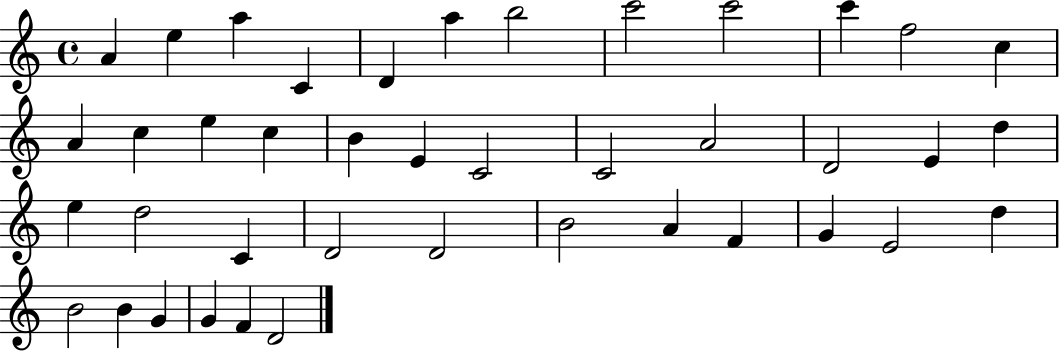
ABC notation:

X:1
T:
M:C
L:1/8
K:C
A2 e2 a2 C2 | D2 a2 b4 | c'4 c'4 | c'2 f4 c2 |
A2 c2 e2 c2 | B2 E2 C4 | C4 A4 | D4 E2 d2 |
e2 d4 C2 | D4 D4 | B4 A2 F2 | G2 E4 d2 |
B4 B2 G2 | G2 F2 D4 |]